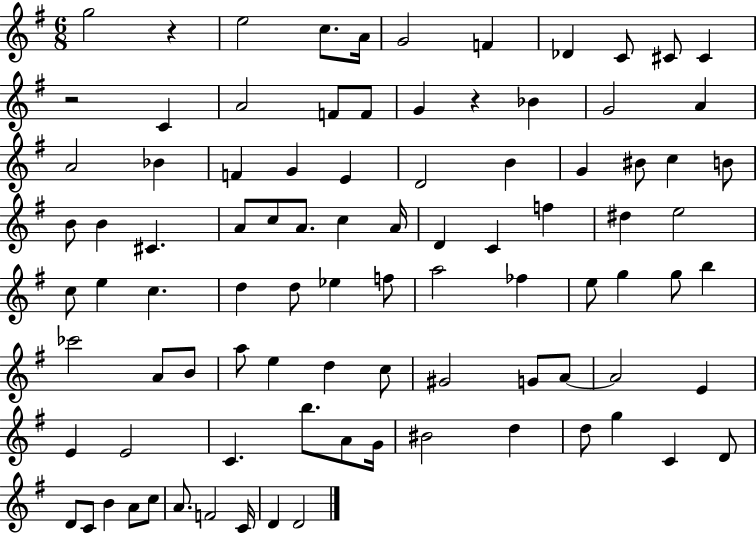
X:1
T:
M:6/8
L:1/8
K:G
g4 z2 | e4 c3/2 A/2 | G4 =F2 | _D2 C ^C ^C2 |
z4 C2 | A4 =F =F | G2 z2 _B2 | G4 A2 |
A4 _B2 | =F2 G2 E2 | D4 B2 | G2 ^B c2 =B |
B B2 ^C3 | A c A3/2 c2 A/2 | D2 C2 =f2 | ^d2 e4 |
c e2 c3 | d2 d _e2 =f | a4 _f2 | e g2 g b2 |
_c'4 A B | a e2 d2 c | ^G4 =G A- | A4 E2 |
E2 E4 | C3 b3/2 A G/2 | ^B4 d2 | d g2 C2 D |
D C B2 A c | A3/2 =F4 C/2 | D2 D4 |]